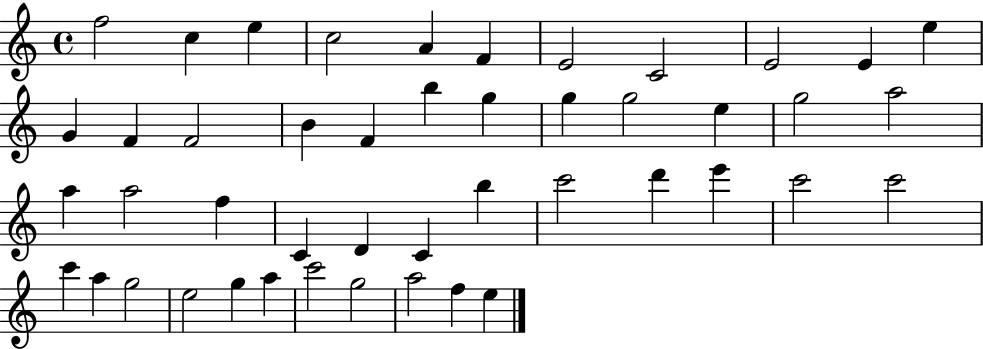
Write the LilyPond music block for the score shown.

{
  \clef treble
  \time 4/4
  \defaultTimeSignature
  \key c \major
  f''2 c''4 e''4 | c''2 a'4 f'4 | e'2 c'2 | e'2 e'4 e''4 | \break g'4 f'4 f'2 | b'4 f'4 b''4 g''4 | g''4 g''2 e''4 | g''2 a''2 | \break a''4 a''2 f''4 | c'4 d'4 c'4 b''4 | c'''2 d'''4 e'''4 | c'''2 c'''2 | \break c'''4 a''4 g''2 | e''2 g''4 a''4 | c'''2 g''2 | a''2 f''4 e''4 | \break \bar "|."
}